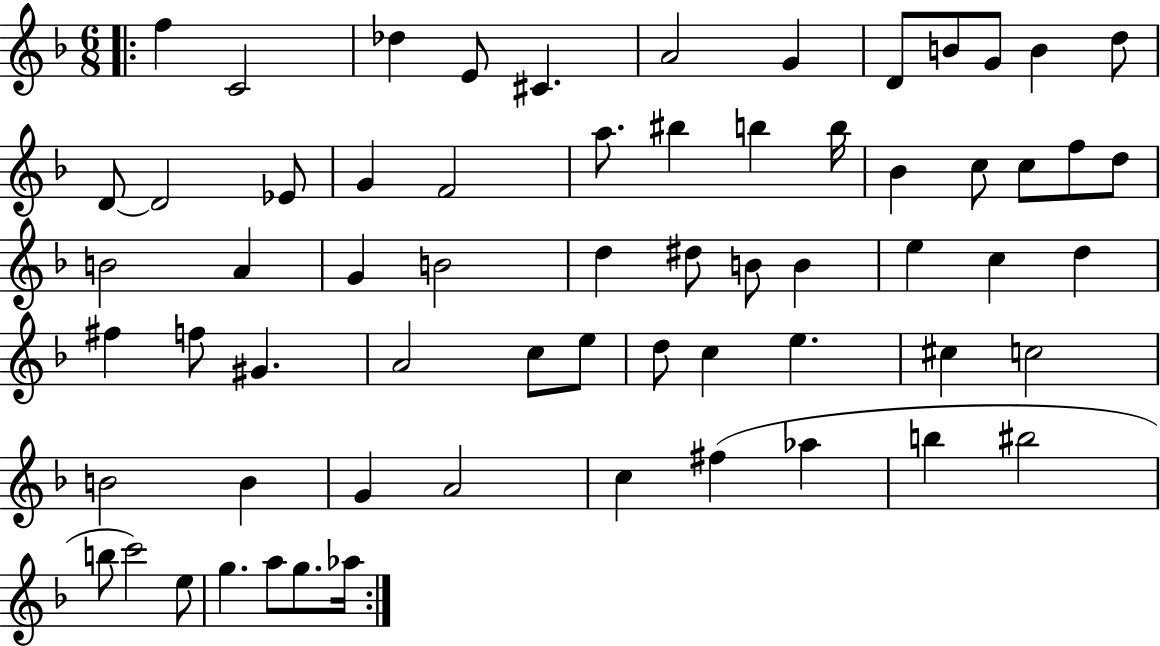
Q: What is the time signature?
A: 6/8